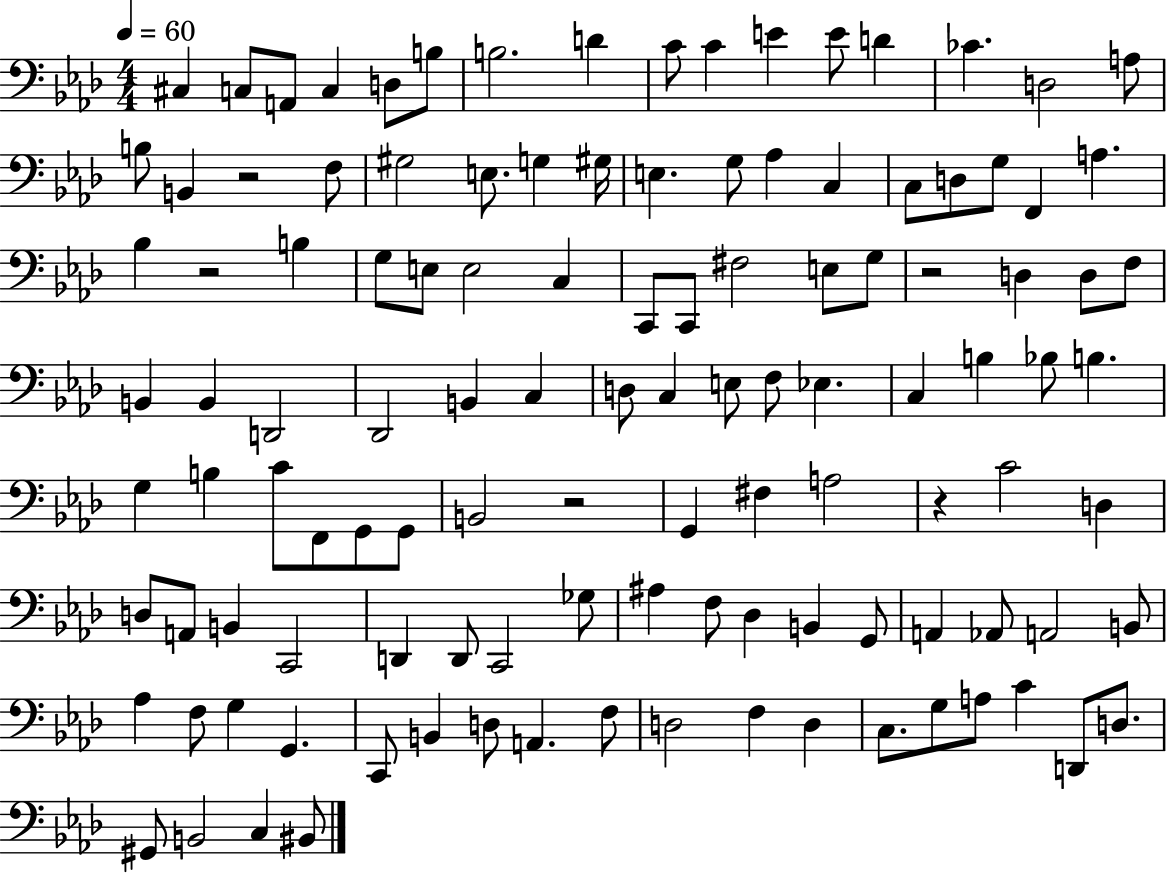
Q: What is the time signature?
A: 4/4